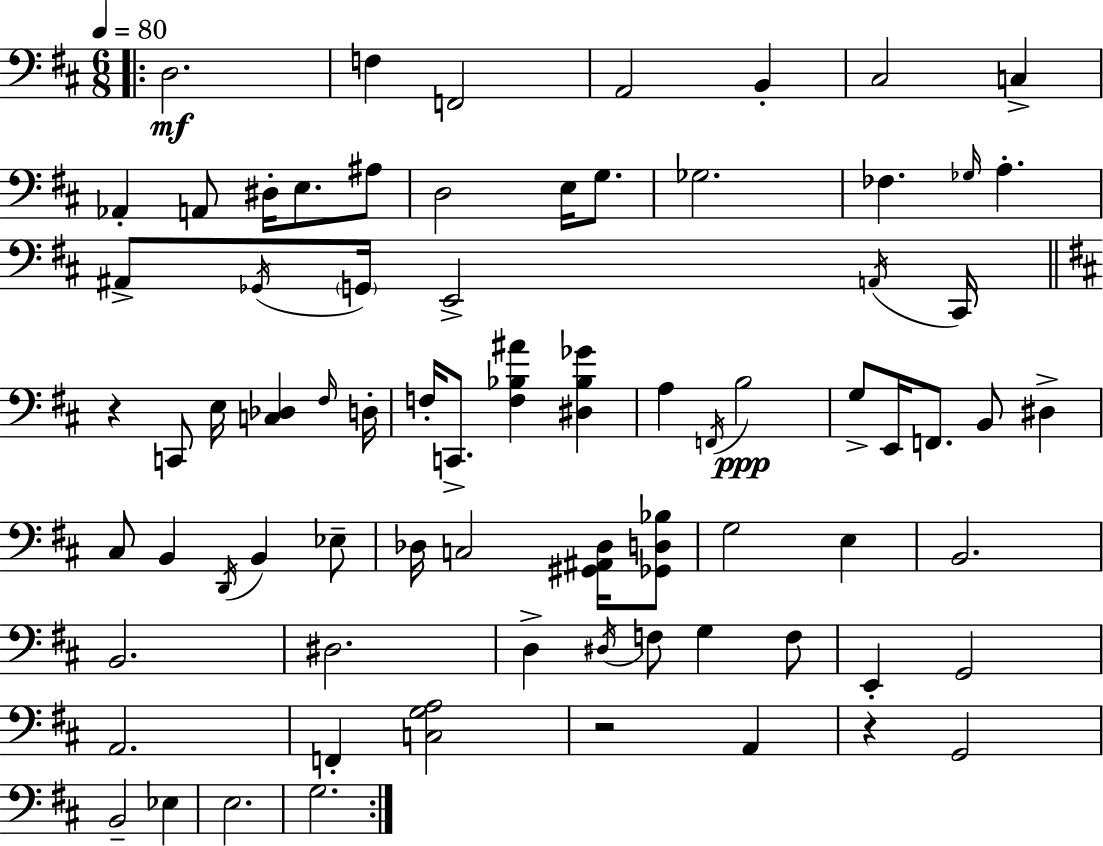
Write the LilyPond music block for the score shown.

{
  \clef bass
  \numericTimeSignature
  \time 6/8
  \key d \major
  \tempo 4 = 80
  \repeat volta 2 { \bar ".|:" d2.\mf | f4 f,2 | a,2 b,4-. | cis2 c4-> | \break aes,4-. a,8 dis16-. e8. ais8 | d2 e16 g8. | ges2. | fes4. \grace { ges16 } a4.-. | \break ais,8-> \acciaccatura { ges,16 } \parenthesize g,16 e,2-> \acciaccatura { a,16 } cis,16 | \bar "||" \break \key d \major r4 c,8 e16 <c des>4 \grace { fis16 } d16-. | f16-. c,8.-> <f bes ais'>4 <dis bes ges'>4 | a4 \acciaccatura { f,16 } b2\ppp | g8-> e,16 f,8. b,8 dis4-> | \break cis8 b,4 \acciaccatura { d,16 } b,4 ees8-- | des16 c2 <gis, ais, des>16 <ges, d bes>8 | g2 e4 | b,2. | \break b,2. | dis2. | d4-> \acciaccatura { dis16 } f8 g4 f8 | e,4-. g,2 | \break a,2. | f,4-. <c g a>2 | r2 a,4 | r4 g,2 | \break b,2-- ees4 | e2. | g2. | }
}